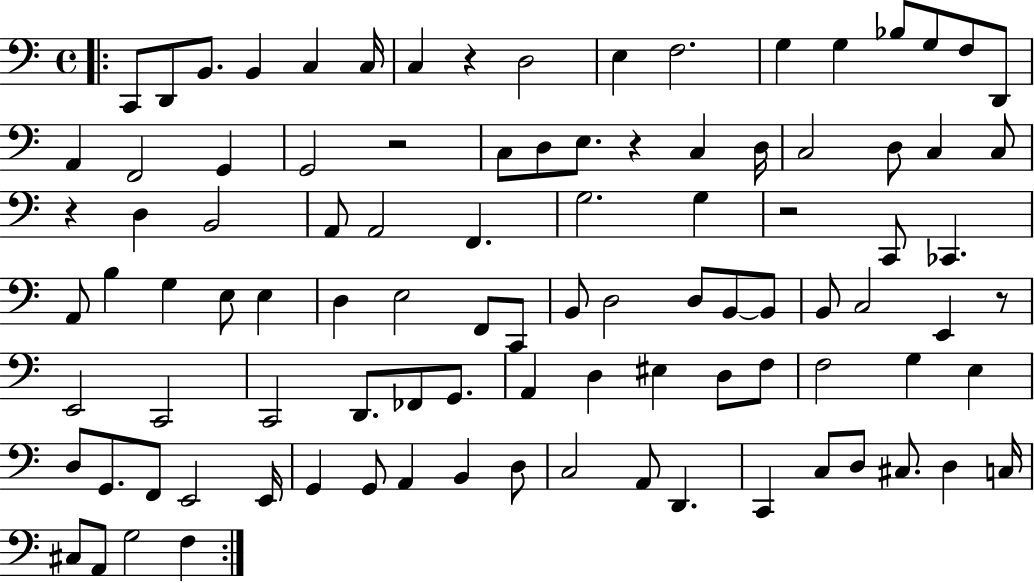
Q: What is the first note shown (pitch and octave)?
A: C2